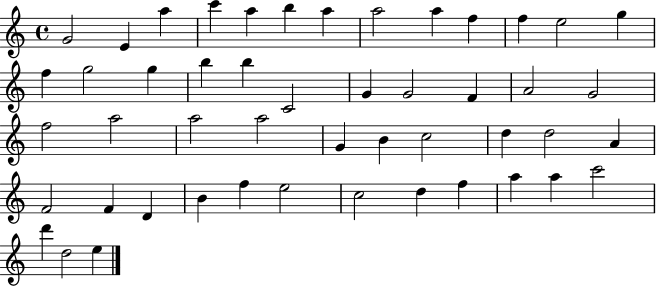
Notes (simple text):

G4/h E4/q A5/q C6/q A5/q B5/q A5/q A5/h A5/q F5/q F5/q E5/h G5/q F5/q G5/h G5/q B5/q B5/q C4/h G4/q G4/h F4/q A4/h G4/h F5/h A5/h A5/h A5/h G4/q B4/q C5/h D5/q D5/h A4/q F4/h F4/q D4/q B4/q F5/q E5/h C5/h D5/q F5/q A5/q A5/q C6/h D6/q D5/h E5/q